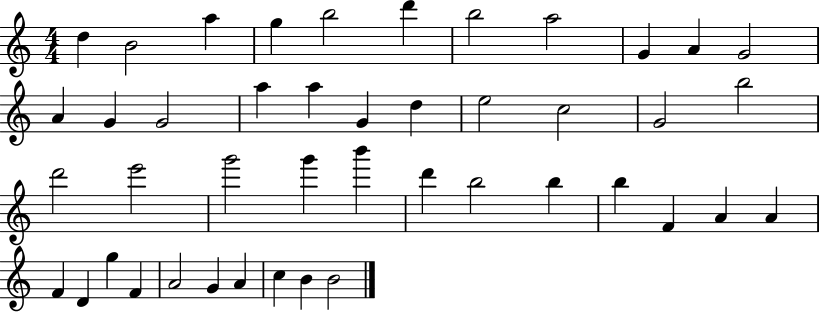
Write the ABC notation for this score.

X:1
T:
M:4/4
L:1/8
K:C
d2 B4 a2 | g2 b4 d'2 | b4 a4 | G2 A2 G4 |
A2 G2 G4 | a2 a2 G2 d2 | e4 c4 | G4 b4 |
d'4 e'4 | g'4 g'2 b'2 | d'2 b4 b2 | b2 F2 A2 A2 |
F2 D2 g2 F2 | A4 G2 A2 | c2 B2 B4 |]